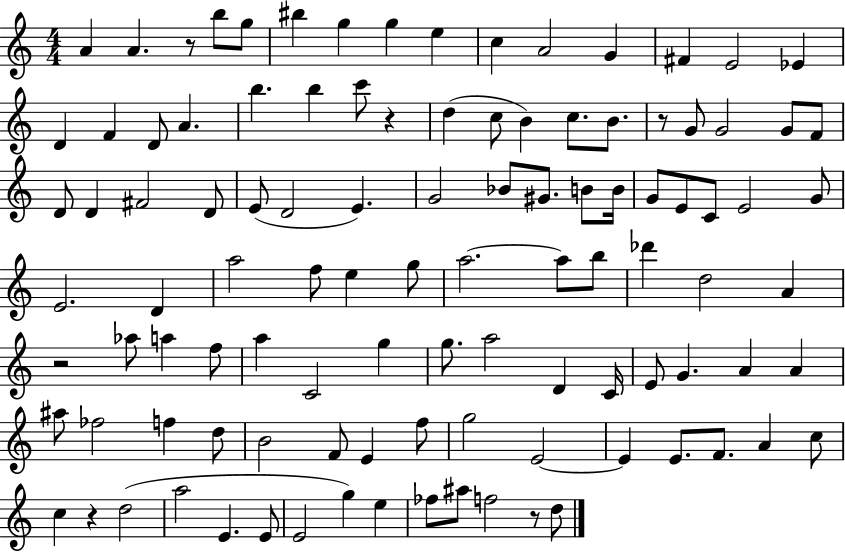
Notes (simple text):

A4/q A4/q. R/e B5/e G5/e B#5/q G5/q G5/q E5/q C5/q A4/h G4/q F#4/q E4/h Eb4/q D4/q F4/q D4/e A4/q. B5/q. B5/q C6/e R/q D5/q C5/e B4/q C5/e. B4/e. R/e G4/e G4/h G4/e F4/e D4/e D4/q F#4/h D4/e E4/e D4/h E4/q. G4/h Bb4/e G#4/e. B4/e B4/s G4/e E4/e C4/e E4/h G4/e E4/h. D4/q A5/h F5/e E5/q G5/e A5/h. A5/e B5/e Db6/q D5/h A4/q R/h Ab5/e A5/q F5/e A5/q C4/h G5/q G5/e. A5/h D4/q C4/s E4/e G4/q. A4/q A4/q A#5/e Fb5/h F5/q D5/e B4/h F4/e E4/q F5/e G5/h E4/h E4/q E4/e. F4/e. A4/q C5/e C5/q R/q D5/h A5/h E4/q. E4/e E4/h G5/q E5/q Fb5/e A#5/e F5/h R/e D5/e